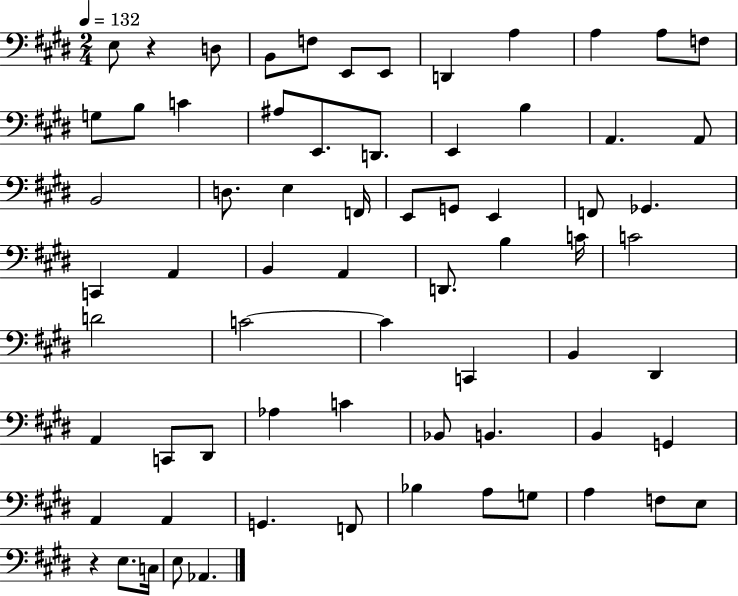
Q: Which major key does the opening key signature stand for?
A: E major